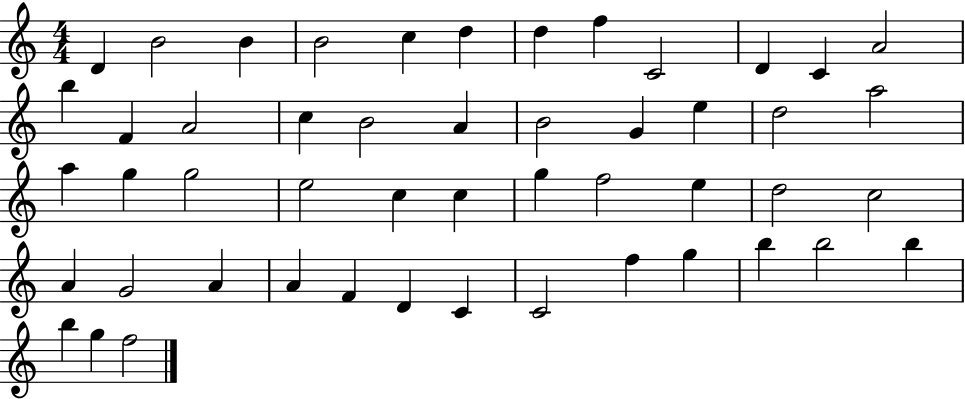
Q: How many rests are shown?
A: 0